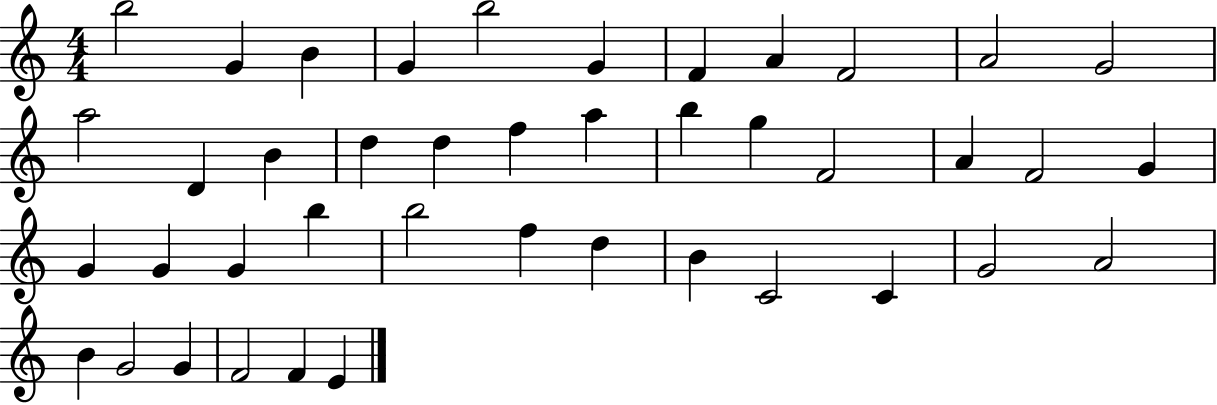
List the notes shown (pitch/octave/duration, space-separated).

B5/h G4/q B4/q G4/q B5/h G4/q F4/q A4/q F4/h A4/h G4/h A5/h D4/q B4/q D5/q D5/q F5/q A5/q B5/q G5/q F4/h A4/q F4/h G4/q G4/q G4/q G4/q B5/q B5/h F5/q D5/q B4/q C4/h C4/q G4/h A4/h B4/q G4/h G4/q F4/h F4/q E4/q